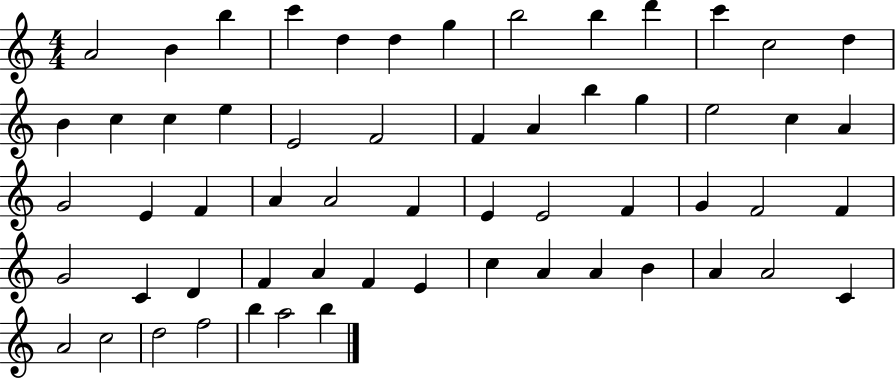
A4/h B4/q B5/q C6/q D5/q D5/q G5/q B5/h B5/q D6/q C6/q C5/h D5/q B4/q C5/q C5/q E5/q E4/h F4/h F4/q A4/q B5/q G5/q E5/h C5/q A4/q G4/h E4/q F4/q A4/q A4/h F4/q E4/q E4/h F4/q G4/q F4/h F4/q G4/h C4/q D4/q F4/q A4/q F4/q E4/q C5/q A4/q A4/q B4/q A4/q A4/h C4/q A4/h C5/h D5/h F5/h B5/q A5/h B5/q